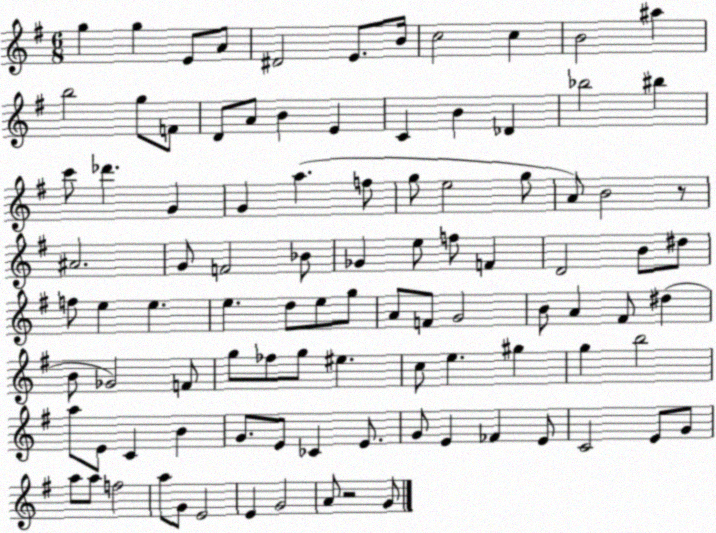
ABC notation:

X:1
T:
M:6/8
L:1/8
K:G
g2 g2 E A | ^D4 E3/2 B/2 | c4 c2 | B4 ^a2 |
b4 g =F | D A B2 E2 | C2 B2 _D2 | _b4 ^b2 |
c' _d'3 G2 | G2 (a3 =f | g e4 g | A) B4 z |
^A6 | G =F4 _B | _G2 e =f =F2 | D4 B ^d |
=f e2 e3 | e3 d e g | A =F G4 | B A2 F (^d2 |
B _G4) =F | g _f g ^e3 | c e3 ^g2 | g2 b4 |
a E C2 B2 | G3/2 E _C2 E3/2 | G E2 _F2 E | C4 E G |
a a =f4 | a G E4 | E2 G4 | A z4 G |]